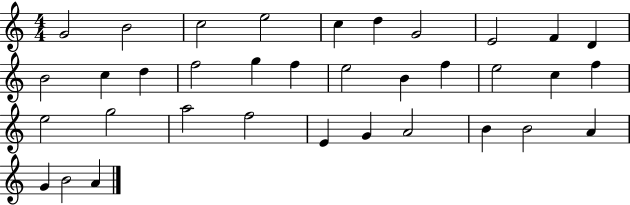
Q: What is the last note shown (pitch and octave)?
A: A4